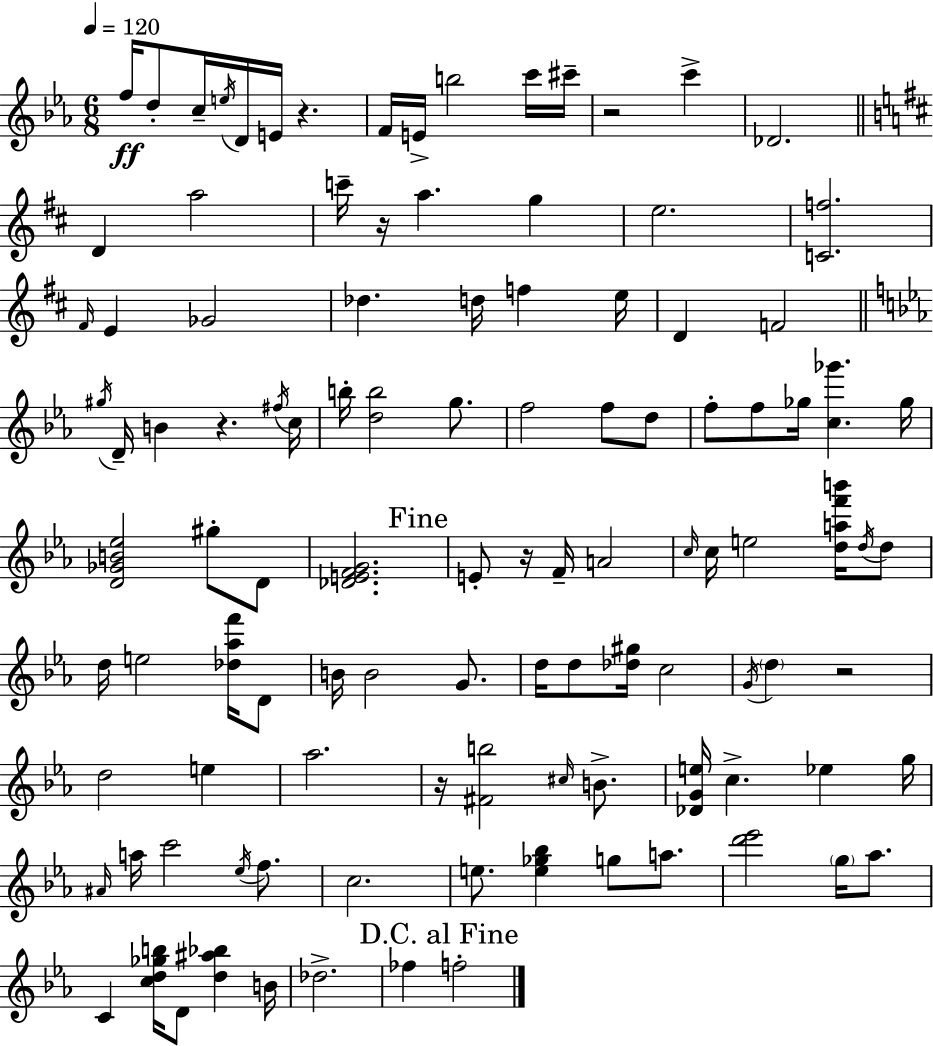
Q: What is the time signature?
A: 6/8